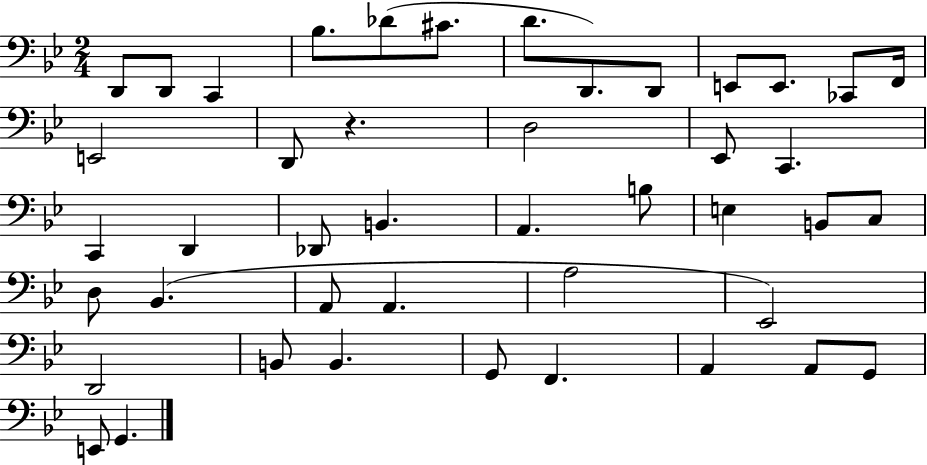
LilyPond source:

{
  \clef bass
  \numericTimeSignature
  \time 2/4
  \key bes \major
  d,8 d,8 c,4 | bes8. des'8( cis'8. | d'8. d,8.) d,8 | e,8 e,8. ces,8 f,16 | \break e,2 | d,8 r4. | d2 | ees,8 c,4. | \break c,4 d,4 | des,8 b,4. | a,4. b8 | e4 b,8 c8 | \break d8 bes,4.( | a,8 a,4. | a2 | ees,2) | \break d,2 | b,8 b,4. | g,8 f,4. | a,4 a,8 g,8 | \break e,8 g,4. | \bar "|."
}